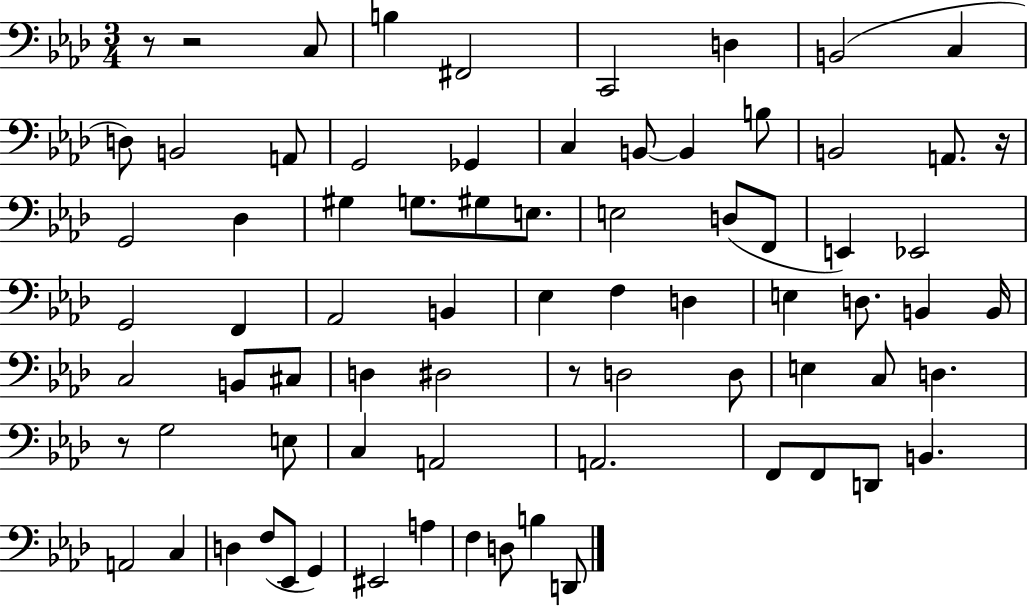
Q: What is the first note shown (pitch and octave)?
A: C3